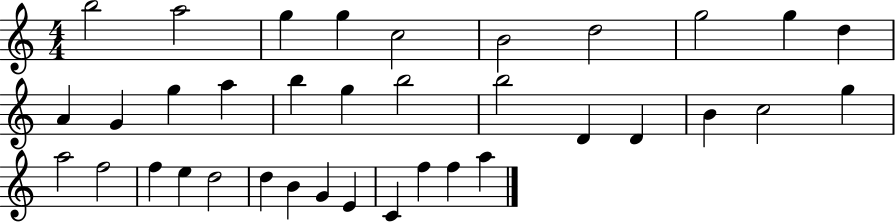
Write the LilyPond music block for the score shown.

{
  \clef treble
  \numericTimeSignature
  \time 4/4
  \key c \major
  b''2 a''2 | g''4 g''4 c''2 | b'2 d''2 | g''2 g''4 d''4 | \break a'4 g'4 g''4 a''4 | b''4 g''4 b''2 | b''2 d'4 d'4 | b'4 c''2 g''4 | \break a''2 f''2 | f''4 e''4 d''2 | d''4 b'4 g'4 e'4 | c'4 f''4 f''4 a''4 | \break \bar "|."
}